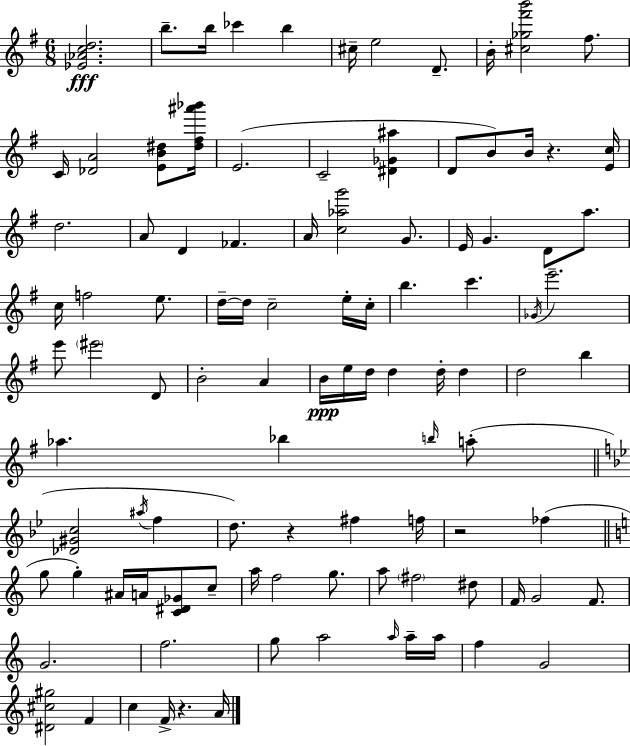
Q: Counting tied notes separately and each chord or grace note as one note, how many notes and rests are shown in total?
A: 102